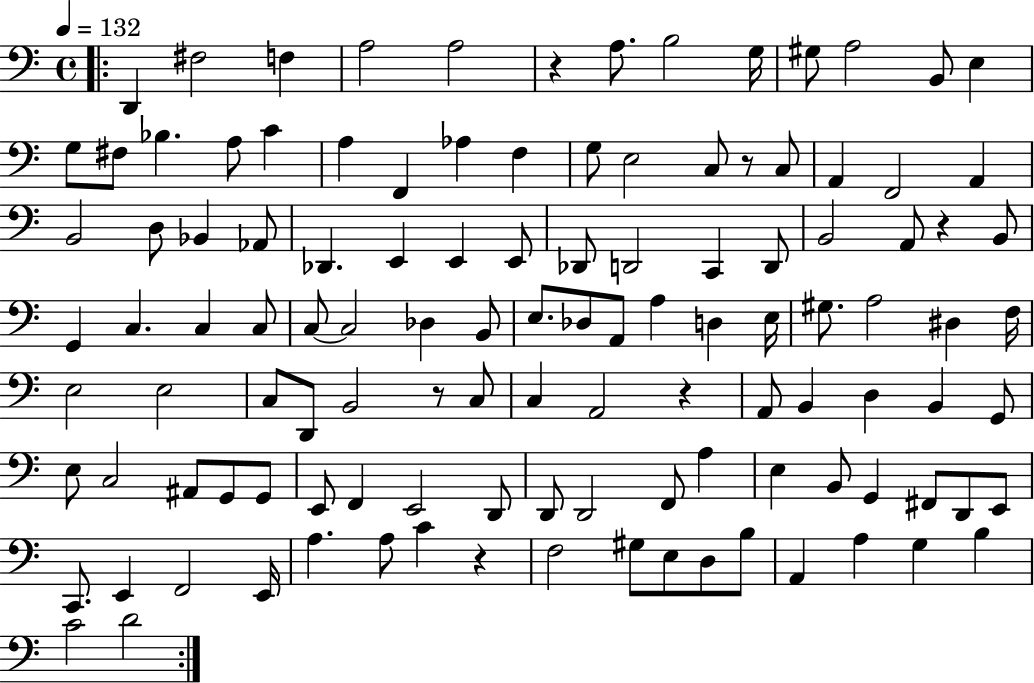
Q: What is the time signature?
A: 4/4